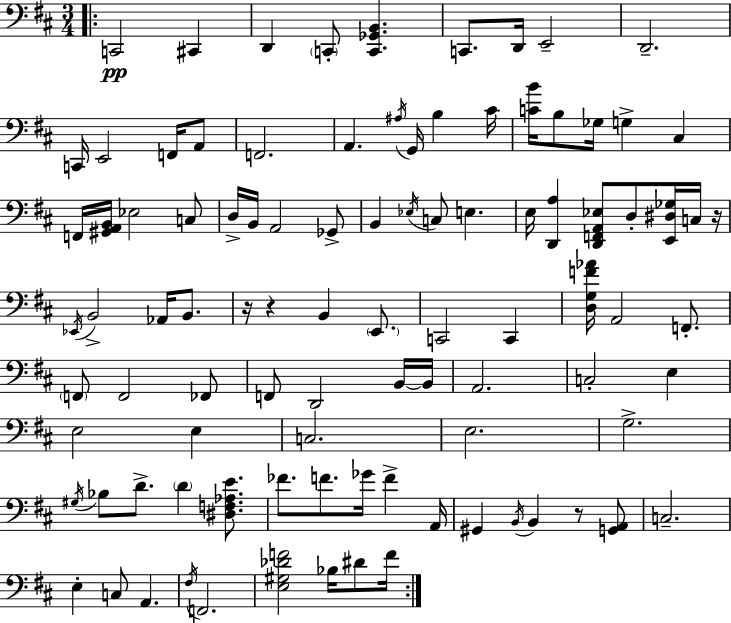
X:1
T:
M:3/4
L:1/8
K:D clef=bass
|: !pp!=C,,4 ^C,,2 | D,,2 .=C,, [=C,,_G,,B,,]3 | =C,,3/2 D,,/2 !tenuto!E,,4 | !tenuto!D,,6 |
=C,,/2 E,,4 =F,,/2 A,, | =F,,6 | A,,3 {/^A,/2} G,,/2 B,2 C/2 | [=CB]/2 B, _G,/2 !accent!=G,2 ^C,2 |
=F,,/2 [^G,,A,,B,,]/2 _E,4 =C, | !accent!D,/2 B,,/2 A,,4 !accent!_G,, | B,,2 {/_E,/2} =C, =E,3 | E,/2 [D,,A,]2 [D,,=F,,A,,_E,] .D, [=E,,^D,_G,]/2 =C,/2 z/2 |
{/_E,,/2} !accent!B,,4 _A,,/2 B,,3/2 | z/2 z2 B,,2 E,,3/2 | =C,,4 =C,,2 | [D,G,=F_A]/2 =A,,4 .=F,,3/2 |
=F,, =F,,4 _F,, | =F,, D,,4 B,,/2- B,,/2 | A,,6 | .=C,4 E,2 |
E,4 E,2 | =C,6 | E,6 | !accent!G,6 |
{/^G,/2} _B, !accent!D3/2 D2 [^D,=F,_A,E]3/2 | _F3/2 =F3/2 _G/2 !accent!=F2 A,,/2 | ^G,,2 {/B,,/2} B,,2 z [=G,,A,,] | !tenuto!=C,6 |
.E,2 =C, A,,3 | {/F,/2} =F,,6 | [E,^G,_D=F]4 _B,/2 ^D =F/2 :|